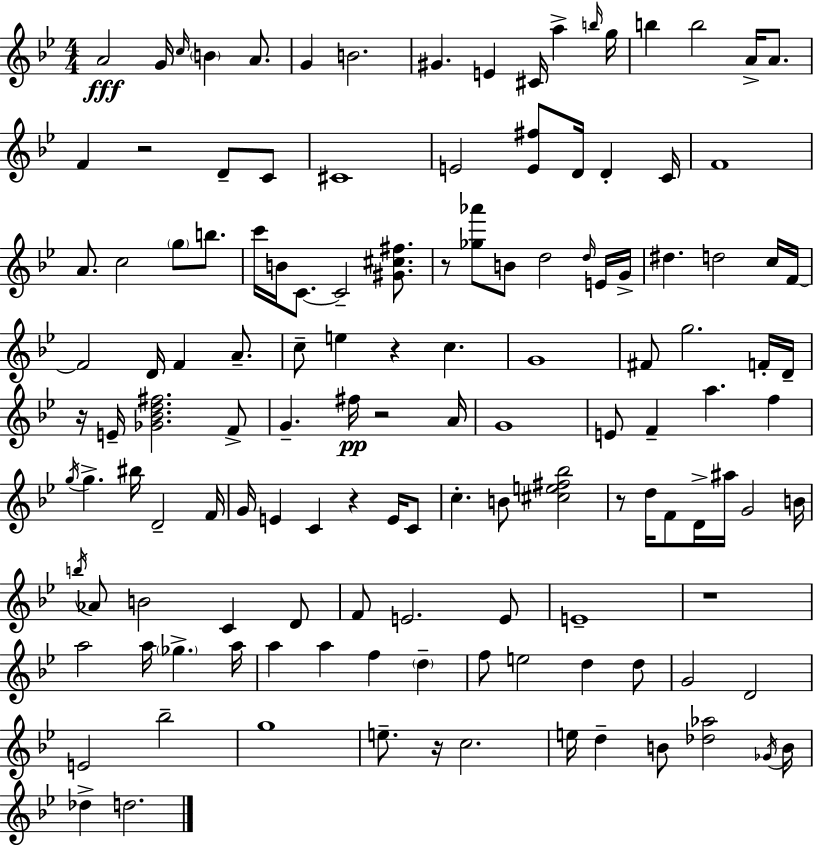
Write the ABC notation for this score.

X:1
T:
M:4/4
L:1/8
K:Bb
!fff!A4 G/2 {c/2} =B2 A3/2 | G2 =B6 | ^G3 =E2 ^C/2 !accent!a2 {=b/2} =g/2 | =b2 =b4 !accent!A/2 A3/2 |
F2 z4 !tenuto!D C | ^C8 | =E4 [=E^f] D/2 .D2 C/2 | F8 |
A3/2 c4 g =b3/2 | c'/2 =B/2 C3/2- !tenuto!C4 [^G^c^f]3/2 | z [_g_a'] =B d4 {d/2} =E/2 !accent!=G/2 | ^d3 =d4 c/2 F/2- |
F4 D/2 F2 !tenuto!A3/2 | !tenuto!c =e2 z2 c3 | G8 | ^F g6 .=F/2 !tenuto!D/2 |
z/2 !tenuto!=E/2 [_GBd^f]6 !accent!=F | !tenuto!G3 !pp!^f/2 z4 A/2 | G8 | =E !tenuto!F2 a3 f2 |
{/g/2} !accent!g3 ^b/2 !tenuto!D4 F/2 | G/2 =E2 C2 z2 =E/2 C | .c3 =B [^c=e^f_b]4 | z d/2 F !accent!D/2 ^a/2 G4 =B/2 |
{/=b/2} _A =B4 C2 D | F =E6 =E | !tenuto!=E8 | z8 |
a4 a/2 !accent!_g3 a/2 | a2 a2 f2 !tenuto!d2 | f =e4 d2 d | G4 D4 |
=E4 !tenuto!b4 | g8 | !tenuto!=e3/2 z/2 c6 | =e/2 !tenuto!d2 =B [_d_a]4 {/_G/2} =B/2 |
!accent!_d2 =d6 |]